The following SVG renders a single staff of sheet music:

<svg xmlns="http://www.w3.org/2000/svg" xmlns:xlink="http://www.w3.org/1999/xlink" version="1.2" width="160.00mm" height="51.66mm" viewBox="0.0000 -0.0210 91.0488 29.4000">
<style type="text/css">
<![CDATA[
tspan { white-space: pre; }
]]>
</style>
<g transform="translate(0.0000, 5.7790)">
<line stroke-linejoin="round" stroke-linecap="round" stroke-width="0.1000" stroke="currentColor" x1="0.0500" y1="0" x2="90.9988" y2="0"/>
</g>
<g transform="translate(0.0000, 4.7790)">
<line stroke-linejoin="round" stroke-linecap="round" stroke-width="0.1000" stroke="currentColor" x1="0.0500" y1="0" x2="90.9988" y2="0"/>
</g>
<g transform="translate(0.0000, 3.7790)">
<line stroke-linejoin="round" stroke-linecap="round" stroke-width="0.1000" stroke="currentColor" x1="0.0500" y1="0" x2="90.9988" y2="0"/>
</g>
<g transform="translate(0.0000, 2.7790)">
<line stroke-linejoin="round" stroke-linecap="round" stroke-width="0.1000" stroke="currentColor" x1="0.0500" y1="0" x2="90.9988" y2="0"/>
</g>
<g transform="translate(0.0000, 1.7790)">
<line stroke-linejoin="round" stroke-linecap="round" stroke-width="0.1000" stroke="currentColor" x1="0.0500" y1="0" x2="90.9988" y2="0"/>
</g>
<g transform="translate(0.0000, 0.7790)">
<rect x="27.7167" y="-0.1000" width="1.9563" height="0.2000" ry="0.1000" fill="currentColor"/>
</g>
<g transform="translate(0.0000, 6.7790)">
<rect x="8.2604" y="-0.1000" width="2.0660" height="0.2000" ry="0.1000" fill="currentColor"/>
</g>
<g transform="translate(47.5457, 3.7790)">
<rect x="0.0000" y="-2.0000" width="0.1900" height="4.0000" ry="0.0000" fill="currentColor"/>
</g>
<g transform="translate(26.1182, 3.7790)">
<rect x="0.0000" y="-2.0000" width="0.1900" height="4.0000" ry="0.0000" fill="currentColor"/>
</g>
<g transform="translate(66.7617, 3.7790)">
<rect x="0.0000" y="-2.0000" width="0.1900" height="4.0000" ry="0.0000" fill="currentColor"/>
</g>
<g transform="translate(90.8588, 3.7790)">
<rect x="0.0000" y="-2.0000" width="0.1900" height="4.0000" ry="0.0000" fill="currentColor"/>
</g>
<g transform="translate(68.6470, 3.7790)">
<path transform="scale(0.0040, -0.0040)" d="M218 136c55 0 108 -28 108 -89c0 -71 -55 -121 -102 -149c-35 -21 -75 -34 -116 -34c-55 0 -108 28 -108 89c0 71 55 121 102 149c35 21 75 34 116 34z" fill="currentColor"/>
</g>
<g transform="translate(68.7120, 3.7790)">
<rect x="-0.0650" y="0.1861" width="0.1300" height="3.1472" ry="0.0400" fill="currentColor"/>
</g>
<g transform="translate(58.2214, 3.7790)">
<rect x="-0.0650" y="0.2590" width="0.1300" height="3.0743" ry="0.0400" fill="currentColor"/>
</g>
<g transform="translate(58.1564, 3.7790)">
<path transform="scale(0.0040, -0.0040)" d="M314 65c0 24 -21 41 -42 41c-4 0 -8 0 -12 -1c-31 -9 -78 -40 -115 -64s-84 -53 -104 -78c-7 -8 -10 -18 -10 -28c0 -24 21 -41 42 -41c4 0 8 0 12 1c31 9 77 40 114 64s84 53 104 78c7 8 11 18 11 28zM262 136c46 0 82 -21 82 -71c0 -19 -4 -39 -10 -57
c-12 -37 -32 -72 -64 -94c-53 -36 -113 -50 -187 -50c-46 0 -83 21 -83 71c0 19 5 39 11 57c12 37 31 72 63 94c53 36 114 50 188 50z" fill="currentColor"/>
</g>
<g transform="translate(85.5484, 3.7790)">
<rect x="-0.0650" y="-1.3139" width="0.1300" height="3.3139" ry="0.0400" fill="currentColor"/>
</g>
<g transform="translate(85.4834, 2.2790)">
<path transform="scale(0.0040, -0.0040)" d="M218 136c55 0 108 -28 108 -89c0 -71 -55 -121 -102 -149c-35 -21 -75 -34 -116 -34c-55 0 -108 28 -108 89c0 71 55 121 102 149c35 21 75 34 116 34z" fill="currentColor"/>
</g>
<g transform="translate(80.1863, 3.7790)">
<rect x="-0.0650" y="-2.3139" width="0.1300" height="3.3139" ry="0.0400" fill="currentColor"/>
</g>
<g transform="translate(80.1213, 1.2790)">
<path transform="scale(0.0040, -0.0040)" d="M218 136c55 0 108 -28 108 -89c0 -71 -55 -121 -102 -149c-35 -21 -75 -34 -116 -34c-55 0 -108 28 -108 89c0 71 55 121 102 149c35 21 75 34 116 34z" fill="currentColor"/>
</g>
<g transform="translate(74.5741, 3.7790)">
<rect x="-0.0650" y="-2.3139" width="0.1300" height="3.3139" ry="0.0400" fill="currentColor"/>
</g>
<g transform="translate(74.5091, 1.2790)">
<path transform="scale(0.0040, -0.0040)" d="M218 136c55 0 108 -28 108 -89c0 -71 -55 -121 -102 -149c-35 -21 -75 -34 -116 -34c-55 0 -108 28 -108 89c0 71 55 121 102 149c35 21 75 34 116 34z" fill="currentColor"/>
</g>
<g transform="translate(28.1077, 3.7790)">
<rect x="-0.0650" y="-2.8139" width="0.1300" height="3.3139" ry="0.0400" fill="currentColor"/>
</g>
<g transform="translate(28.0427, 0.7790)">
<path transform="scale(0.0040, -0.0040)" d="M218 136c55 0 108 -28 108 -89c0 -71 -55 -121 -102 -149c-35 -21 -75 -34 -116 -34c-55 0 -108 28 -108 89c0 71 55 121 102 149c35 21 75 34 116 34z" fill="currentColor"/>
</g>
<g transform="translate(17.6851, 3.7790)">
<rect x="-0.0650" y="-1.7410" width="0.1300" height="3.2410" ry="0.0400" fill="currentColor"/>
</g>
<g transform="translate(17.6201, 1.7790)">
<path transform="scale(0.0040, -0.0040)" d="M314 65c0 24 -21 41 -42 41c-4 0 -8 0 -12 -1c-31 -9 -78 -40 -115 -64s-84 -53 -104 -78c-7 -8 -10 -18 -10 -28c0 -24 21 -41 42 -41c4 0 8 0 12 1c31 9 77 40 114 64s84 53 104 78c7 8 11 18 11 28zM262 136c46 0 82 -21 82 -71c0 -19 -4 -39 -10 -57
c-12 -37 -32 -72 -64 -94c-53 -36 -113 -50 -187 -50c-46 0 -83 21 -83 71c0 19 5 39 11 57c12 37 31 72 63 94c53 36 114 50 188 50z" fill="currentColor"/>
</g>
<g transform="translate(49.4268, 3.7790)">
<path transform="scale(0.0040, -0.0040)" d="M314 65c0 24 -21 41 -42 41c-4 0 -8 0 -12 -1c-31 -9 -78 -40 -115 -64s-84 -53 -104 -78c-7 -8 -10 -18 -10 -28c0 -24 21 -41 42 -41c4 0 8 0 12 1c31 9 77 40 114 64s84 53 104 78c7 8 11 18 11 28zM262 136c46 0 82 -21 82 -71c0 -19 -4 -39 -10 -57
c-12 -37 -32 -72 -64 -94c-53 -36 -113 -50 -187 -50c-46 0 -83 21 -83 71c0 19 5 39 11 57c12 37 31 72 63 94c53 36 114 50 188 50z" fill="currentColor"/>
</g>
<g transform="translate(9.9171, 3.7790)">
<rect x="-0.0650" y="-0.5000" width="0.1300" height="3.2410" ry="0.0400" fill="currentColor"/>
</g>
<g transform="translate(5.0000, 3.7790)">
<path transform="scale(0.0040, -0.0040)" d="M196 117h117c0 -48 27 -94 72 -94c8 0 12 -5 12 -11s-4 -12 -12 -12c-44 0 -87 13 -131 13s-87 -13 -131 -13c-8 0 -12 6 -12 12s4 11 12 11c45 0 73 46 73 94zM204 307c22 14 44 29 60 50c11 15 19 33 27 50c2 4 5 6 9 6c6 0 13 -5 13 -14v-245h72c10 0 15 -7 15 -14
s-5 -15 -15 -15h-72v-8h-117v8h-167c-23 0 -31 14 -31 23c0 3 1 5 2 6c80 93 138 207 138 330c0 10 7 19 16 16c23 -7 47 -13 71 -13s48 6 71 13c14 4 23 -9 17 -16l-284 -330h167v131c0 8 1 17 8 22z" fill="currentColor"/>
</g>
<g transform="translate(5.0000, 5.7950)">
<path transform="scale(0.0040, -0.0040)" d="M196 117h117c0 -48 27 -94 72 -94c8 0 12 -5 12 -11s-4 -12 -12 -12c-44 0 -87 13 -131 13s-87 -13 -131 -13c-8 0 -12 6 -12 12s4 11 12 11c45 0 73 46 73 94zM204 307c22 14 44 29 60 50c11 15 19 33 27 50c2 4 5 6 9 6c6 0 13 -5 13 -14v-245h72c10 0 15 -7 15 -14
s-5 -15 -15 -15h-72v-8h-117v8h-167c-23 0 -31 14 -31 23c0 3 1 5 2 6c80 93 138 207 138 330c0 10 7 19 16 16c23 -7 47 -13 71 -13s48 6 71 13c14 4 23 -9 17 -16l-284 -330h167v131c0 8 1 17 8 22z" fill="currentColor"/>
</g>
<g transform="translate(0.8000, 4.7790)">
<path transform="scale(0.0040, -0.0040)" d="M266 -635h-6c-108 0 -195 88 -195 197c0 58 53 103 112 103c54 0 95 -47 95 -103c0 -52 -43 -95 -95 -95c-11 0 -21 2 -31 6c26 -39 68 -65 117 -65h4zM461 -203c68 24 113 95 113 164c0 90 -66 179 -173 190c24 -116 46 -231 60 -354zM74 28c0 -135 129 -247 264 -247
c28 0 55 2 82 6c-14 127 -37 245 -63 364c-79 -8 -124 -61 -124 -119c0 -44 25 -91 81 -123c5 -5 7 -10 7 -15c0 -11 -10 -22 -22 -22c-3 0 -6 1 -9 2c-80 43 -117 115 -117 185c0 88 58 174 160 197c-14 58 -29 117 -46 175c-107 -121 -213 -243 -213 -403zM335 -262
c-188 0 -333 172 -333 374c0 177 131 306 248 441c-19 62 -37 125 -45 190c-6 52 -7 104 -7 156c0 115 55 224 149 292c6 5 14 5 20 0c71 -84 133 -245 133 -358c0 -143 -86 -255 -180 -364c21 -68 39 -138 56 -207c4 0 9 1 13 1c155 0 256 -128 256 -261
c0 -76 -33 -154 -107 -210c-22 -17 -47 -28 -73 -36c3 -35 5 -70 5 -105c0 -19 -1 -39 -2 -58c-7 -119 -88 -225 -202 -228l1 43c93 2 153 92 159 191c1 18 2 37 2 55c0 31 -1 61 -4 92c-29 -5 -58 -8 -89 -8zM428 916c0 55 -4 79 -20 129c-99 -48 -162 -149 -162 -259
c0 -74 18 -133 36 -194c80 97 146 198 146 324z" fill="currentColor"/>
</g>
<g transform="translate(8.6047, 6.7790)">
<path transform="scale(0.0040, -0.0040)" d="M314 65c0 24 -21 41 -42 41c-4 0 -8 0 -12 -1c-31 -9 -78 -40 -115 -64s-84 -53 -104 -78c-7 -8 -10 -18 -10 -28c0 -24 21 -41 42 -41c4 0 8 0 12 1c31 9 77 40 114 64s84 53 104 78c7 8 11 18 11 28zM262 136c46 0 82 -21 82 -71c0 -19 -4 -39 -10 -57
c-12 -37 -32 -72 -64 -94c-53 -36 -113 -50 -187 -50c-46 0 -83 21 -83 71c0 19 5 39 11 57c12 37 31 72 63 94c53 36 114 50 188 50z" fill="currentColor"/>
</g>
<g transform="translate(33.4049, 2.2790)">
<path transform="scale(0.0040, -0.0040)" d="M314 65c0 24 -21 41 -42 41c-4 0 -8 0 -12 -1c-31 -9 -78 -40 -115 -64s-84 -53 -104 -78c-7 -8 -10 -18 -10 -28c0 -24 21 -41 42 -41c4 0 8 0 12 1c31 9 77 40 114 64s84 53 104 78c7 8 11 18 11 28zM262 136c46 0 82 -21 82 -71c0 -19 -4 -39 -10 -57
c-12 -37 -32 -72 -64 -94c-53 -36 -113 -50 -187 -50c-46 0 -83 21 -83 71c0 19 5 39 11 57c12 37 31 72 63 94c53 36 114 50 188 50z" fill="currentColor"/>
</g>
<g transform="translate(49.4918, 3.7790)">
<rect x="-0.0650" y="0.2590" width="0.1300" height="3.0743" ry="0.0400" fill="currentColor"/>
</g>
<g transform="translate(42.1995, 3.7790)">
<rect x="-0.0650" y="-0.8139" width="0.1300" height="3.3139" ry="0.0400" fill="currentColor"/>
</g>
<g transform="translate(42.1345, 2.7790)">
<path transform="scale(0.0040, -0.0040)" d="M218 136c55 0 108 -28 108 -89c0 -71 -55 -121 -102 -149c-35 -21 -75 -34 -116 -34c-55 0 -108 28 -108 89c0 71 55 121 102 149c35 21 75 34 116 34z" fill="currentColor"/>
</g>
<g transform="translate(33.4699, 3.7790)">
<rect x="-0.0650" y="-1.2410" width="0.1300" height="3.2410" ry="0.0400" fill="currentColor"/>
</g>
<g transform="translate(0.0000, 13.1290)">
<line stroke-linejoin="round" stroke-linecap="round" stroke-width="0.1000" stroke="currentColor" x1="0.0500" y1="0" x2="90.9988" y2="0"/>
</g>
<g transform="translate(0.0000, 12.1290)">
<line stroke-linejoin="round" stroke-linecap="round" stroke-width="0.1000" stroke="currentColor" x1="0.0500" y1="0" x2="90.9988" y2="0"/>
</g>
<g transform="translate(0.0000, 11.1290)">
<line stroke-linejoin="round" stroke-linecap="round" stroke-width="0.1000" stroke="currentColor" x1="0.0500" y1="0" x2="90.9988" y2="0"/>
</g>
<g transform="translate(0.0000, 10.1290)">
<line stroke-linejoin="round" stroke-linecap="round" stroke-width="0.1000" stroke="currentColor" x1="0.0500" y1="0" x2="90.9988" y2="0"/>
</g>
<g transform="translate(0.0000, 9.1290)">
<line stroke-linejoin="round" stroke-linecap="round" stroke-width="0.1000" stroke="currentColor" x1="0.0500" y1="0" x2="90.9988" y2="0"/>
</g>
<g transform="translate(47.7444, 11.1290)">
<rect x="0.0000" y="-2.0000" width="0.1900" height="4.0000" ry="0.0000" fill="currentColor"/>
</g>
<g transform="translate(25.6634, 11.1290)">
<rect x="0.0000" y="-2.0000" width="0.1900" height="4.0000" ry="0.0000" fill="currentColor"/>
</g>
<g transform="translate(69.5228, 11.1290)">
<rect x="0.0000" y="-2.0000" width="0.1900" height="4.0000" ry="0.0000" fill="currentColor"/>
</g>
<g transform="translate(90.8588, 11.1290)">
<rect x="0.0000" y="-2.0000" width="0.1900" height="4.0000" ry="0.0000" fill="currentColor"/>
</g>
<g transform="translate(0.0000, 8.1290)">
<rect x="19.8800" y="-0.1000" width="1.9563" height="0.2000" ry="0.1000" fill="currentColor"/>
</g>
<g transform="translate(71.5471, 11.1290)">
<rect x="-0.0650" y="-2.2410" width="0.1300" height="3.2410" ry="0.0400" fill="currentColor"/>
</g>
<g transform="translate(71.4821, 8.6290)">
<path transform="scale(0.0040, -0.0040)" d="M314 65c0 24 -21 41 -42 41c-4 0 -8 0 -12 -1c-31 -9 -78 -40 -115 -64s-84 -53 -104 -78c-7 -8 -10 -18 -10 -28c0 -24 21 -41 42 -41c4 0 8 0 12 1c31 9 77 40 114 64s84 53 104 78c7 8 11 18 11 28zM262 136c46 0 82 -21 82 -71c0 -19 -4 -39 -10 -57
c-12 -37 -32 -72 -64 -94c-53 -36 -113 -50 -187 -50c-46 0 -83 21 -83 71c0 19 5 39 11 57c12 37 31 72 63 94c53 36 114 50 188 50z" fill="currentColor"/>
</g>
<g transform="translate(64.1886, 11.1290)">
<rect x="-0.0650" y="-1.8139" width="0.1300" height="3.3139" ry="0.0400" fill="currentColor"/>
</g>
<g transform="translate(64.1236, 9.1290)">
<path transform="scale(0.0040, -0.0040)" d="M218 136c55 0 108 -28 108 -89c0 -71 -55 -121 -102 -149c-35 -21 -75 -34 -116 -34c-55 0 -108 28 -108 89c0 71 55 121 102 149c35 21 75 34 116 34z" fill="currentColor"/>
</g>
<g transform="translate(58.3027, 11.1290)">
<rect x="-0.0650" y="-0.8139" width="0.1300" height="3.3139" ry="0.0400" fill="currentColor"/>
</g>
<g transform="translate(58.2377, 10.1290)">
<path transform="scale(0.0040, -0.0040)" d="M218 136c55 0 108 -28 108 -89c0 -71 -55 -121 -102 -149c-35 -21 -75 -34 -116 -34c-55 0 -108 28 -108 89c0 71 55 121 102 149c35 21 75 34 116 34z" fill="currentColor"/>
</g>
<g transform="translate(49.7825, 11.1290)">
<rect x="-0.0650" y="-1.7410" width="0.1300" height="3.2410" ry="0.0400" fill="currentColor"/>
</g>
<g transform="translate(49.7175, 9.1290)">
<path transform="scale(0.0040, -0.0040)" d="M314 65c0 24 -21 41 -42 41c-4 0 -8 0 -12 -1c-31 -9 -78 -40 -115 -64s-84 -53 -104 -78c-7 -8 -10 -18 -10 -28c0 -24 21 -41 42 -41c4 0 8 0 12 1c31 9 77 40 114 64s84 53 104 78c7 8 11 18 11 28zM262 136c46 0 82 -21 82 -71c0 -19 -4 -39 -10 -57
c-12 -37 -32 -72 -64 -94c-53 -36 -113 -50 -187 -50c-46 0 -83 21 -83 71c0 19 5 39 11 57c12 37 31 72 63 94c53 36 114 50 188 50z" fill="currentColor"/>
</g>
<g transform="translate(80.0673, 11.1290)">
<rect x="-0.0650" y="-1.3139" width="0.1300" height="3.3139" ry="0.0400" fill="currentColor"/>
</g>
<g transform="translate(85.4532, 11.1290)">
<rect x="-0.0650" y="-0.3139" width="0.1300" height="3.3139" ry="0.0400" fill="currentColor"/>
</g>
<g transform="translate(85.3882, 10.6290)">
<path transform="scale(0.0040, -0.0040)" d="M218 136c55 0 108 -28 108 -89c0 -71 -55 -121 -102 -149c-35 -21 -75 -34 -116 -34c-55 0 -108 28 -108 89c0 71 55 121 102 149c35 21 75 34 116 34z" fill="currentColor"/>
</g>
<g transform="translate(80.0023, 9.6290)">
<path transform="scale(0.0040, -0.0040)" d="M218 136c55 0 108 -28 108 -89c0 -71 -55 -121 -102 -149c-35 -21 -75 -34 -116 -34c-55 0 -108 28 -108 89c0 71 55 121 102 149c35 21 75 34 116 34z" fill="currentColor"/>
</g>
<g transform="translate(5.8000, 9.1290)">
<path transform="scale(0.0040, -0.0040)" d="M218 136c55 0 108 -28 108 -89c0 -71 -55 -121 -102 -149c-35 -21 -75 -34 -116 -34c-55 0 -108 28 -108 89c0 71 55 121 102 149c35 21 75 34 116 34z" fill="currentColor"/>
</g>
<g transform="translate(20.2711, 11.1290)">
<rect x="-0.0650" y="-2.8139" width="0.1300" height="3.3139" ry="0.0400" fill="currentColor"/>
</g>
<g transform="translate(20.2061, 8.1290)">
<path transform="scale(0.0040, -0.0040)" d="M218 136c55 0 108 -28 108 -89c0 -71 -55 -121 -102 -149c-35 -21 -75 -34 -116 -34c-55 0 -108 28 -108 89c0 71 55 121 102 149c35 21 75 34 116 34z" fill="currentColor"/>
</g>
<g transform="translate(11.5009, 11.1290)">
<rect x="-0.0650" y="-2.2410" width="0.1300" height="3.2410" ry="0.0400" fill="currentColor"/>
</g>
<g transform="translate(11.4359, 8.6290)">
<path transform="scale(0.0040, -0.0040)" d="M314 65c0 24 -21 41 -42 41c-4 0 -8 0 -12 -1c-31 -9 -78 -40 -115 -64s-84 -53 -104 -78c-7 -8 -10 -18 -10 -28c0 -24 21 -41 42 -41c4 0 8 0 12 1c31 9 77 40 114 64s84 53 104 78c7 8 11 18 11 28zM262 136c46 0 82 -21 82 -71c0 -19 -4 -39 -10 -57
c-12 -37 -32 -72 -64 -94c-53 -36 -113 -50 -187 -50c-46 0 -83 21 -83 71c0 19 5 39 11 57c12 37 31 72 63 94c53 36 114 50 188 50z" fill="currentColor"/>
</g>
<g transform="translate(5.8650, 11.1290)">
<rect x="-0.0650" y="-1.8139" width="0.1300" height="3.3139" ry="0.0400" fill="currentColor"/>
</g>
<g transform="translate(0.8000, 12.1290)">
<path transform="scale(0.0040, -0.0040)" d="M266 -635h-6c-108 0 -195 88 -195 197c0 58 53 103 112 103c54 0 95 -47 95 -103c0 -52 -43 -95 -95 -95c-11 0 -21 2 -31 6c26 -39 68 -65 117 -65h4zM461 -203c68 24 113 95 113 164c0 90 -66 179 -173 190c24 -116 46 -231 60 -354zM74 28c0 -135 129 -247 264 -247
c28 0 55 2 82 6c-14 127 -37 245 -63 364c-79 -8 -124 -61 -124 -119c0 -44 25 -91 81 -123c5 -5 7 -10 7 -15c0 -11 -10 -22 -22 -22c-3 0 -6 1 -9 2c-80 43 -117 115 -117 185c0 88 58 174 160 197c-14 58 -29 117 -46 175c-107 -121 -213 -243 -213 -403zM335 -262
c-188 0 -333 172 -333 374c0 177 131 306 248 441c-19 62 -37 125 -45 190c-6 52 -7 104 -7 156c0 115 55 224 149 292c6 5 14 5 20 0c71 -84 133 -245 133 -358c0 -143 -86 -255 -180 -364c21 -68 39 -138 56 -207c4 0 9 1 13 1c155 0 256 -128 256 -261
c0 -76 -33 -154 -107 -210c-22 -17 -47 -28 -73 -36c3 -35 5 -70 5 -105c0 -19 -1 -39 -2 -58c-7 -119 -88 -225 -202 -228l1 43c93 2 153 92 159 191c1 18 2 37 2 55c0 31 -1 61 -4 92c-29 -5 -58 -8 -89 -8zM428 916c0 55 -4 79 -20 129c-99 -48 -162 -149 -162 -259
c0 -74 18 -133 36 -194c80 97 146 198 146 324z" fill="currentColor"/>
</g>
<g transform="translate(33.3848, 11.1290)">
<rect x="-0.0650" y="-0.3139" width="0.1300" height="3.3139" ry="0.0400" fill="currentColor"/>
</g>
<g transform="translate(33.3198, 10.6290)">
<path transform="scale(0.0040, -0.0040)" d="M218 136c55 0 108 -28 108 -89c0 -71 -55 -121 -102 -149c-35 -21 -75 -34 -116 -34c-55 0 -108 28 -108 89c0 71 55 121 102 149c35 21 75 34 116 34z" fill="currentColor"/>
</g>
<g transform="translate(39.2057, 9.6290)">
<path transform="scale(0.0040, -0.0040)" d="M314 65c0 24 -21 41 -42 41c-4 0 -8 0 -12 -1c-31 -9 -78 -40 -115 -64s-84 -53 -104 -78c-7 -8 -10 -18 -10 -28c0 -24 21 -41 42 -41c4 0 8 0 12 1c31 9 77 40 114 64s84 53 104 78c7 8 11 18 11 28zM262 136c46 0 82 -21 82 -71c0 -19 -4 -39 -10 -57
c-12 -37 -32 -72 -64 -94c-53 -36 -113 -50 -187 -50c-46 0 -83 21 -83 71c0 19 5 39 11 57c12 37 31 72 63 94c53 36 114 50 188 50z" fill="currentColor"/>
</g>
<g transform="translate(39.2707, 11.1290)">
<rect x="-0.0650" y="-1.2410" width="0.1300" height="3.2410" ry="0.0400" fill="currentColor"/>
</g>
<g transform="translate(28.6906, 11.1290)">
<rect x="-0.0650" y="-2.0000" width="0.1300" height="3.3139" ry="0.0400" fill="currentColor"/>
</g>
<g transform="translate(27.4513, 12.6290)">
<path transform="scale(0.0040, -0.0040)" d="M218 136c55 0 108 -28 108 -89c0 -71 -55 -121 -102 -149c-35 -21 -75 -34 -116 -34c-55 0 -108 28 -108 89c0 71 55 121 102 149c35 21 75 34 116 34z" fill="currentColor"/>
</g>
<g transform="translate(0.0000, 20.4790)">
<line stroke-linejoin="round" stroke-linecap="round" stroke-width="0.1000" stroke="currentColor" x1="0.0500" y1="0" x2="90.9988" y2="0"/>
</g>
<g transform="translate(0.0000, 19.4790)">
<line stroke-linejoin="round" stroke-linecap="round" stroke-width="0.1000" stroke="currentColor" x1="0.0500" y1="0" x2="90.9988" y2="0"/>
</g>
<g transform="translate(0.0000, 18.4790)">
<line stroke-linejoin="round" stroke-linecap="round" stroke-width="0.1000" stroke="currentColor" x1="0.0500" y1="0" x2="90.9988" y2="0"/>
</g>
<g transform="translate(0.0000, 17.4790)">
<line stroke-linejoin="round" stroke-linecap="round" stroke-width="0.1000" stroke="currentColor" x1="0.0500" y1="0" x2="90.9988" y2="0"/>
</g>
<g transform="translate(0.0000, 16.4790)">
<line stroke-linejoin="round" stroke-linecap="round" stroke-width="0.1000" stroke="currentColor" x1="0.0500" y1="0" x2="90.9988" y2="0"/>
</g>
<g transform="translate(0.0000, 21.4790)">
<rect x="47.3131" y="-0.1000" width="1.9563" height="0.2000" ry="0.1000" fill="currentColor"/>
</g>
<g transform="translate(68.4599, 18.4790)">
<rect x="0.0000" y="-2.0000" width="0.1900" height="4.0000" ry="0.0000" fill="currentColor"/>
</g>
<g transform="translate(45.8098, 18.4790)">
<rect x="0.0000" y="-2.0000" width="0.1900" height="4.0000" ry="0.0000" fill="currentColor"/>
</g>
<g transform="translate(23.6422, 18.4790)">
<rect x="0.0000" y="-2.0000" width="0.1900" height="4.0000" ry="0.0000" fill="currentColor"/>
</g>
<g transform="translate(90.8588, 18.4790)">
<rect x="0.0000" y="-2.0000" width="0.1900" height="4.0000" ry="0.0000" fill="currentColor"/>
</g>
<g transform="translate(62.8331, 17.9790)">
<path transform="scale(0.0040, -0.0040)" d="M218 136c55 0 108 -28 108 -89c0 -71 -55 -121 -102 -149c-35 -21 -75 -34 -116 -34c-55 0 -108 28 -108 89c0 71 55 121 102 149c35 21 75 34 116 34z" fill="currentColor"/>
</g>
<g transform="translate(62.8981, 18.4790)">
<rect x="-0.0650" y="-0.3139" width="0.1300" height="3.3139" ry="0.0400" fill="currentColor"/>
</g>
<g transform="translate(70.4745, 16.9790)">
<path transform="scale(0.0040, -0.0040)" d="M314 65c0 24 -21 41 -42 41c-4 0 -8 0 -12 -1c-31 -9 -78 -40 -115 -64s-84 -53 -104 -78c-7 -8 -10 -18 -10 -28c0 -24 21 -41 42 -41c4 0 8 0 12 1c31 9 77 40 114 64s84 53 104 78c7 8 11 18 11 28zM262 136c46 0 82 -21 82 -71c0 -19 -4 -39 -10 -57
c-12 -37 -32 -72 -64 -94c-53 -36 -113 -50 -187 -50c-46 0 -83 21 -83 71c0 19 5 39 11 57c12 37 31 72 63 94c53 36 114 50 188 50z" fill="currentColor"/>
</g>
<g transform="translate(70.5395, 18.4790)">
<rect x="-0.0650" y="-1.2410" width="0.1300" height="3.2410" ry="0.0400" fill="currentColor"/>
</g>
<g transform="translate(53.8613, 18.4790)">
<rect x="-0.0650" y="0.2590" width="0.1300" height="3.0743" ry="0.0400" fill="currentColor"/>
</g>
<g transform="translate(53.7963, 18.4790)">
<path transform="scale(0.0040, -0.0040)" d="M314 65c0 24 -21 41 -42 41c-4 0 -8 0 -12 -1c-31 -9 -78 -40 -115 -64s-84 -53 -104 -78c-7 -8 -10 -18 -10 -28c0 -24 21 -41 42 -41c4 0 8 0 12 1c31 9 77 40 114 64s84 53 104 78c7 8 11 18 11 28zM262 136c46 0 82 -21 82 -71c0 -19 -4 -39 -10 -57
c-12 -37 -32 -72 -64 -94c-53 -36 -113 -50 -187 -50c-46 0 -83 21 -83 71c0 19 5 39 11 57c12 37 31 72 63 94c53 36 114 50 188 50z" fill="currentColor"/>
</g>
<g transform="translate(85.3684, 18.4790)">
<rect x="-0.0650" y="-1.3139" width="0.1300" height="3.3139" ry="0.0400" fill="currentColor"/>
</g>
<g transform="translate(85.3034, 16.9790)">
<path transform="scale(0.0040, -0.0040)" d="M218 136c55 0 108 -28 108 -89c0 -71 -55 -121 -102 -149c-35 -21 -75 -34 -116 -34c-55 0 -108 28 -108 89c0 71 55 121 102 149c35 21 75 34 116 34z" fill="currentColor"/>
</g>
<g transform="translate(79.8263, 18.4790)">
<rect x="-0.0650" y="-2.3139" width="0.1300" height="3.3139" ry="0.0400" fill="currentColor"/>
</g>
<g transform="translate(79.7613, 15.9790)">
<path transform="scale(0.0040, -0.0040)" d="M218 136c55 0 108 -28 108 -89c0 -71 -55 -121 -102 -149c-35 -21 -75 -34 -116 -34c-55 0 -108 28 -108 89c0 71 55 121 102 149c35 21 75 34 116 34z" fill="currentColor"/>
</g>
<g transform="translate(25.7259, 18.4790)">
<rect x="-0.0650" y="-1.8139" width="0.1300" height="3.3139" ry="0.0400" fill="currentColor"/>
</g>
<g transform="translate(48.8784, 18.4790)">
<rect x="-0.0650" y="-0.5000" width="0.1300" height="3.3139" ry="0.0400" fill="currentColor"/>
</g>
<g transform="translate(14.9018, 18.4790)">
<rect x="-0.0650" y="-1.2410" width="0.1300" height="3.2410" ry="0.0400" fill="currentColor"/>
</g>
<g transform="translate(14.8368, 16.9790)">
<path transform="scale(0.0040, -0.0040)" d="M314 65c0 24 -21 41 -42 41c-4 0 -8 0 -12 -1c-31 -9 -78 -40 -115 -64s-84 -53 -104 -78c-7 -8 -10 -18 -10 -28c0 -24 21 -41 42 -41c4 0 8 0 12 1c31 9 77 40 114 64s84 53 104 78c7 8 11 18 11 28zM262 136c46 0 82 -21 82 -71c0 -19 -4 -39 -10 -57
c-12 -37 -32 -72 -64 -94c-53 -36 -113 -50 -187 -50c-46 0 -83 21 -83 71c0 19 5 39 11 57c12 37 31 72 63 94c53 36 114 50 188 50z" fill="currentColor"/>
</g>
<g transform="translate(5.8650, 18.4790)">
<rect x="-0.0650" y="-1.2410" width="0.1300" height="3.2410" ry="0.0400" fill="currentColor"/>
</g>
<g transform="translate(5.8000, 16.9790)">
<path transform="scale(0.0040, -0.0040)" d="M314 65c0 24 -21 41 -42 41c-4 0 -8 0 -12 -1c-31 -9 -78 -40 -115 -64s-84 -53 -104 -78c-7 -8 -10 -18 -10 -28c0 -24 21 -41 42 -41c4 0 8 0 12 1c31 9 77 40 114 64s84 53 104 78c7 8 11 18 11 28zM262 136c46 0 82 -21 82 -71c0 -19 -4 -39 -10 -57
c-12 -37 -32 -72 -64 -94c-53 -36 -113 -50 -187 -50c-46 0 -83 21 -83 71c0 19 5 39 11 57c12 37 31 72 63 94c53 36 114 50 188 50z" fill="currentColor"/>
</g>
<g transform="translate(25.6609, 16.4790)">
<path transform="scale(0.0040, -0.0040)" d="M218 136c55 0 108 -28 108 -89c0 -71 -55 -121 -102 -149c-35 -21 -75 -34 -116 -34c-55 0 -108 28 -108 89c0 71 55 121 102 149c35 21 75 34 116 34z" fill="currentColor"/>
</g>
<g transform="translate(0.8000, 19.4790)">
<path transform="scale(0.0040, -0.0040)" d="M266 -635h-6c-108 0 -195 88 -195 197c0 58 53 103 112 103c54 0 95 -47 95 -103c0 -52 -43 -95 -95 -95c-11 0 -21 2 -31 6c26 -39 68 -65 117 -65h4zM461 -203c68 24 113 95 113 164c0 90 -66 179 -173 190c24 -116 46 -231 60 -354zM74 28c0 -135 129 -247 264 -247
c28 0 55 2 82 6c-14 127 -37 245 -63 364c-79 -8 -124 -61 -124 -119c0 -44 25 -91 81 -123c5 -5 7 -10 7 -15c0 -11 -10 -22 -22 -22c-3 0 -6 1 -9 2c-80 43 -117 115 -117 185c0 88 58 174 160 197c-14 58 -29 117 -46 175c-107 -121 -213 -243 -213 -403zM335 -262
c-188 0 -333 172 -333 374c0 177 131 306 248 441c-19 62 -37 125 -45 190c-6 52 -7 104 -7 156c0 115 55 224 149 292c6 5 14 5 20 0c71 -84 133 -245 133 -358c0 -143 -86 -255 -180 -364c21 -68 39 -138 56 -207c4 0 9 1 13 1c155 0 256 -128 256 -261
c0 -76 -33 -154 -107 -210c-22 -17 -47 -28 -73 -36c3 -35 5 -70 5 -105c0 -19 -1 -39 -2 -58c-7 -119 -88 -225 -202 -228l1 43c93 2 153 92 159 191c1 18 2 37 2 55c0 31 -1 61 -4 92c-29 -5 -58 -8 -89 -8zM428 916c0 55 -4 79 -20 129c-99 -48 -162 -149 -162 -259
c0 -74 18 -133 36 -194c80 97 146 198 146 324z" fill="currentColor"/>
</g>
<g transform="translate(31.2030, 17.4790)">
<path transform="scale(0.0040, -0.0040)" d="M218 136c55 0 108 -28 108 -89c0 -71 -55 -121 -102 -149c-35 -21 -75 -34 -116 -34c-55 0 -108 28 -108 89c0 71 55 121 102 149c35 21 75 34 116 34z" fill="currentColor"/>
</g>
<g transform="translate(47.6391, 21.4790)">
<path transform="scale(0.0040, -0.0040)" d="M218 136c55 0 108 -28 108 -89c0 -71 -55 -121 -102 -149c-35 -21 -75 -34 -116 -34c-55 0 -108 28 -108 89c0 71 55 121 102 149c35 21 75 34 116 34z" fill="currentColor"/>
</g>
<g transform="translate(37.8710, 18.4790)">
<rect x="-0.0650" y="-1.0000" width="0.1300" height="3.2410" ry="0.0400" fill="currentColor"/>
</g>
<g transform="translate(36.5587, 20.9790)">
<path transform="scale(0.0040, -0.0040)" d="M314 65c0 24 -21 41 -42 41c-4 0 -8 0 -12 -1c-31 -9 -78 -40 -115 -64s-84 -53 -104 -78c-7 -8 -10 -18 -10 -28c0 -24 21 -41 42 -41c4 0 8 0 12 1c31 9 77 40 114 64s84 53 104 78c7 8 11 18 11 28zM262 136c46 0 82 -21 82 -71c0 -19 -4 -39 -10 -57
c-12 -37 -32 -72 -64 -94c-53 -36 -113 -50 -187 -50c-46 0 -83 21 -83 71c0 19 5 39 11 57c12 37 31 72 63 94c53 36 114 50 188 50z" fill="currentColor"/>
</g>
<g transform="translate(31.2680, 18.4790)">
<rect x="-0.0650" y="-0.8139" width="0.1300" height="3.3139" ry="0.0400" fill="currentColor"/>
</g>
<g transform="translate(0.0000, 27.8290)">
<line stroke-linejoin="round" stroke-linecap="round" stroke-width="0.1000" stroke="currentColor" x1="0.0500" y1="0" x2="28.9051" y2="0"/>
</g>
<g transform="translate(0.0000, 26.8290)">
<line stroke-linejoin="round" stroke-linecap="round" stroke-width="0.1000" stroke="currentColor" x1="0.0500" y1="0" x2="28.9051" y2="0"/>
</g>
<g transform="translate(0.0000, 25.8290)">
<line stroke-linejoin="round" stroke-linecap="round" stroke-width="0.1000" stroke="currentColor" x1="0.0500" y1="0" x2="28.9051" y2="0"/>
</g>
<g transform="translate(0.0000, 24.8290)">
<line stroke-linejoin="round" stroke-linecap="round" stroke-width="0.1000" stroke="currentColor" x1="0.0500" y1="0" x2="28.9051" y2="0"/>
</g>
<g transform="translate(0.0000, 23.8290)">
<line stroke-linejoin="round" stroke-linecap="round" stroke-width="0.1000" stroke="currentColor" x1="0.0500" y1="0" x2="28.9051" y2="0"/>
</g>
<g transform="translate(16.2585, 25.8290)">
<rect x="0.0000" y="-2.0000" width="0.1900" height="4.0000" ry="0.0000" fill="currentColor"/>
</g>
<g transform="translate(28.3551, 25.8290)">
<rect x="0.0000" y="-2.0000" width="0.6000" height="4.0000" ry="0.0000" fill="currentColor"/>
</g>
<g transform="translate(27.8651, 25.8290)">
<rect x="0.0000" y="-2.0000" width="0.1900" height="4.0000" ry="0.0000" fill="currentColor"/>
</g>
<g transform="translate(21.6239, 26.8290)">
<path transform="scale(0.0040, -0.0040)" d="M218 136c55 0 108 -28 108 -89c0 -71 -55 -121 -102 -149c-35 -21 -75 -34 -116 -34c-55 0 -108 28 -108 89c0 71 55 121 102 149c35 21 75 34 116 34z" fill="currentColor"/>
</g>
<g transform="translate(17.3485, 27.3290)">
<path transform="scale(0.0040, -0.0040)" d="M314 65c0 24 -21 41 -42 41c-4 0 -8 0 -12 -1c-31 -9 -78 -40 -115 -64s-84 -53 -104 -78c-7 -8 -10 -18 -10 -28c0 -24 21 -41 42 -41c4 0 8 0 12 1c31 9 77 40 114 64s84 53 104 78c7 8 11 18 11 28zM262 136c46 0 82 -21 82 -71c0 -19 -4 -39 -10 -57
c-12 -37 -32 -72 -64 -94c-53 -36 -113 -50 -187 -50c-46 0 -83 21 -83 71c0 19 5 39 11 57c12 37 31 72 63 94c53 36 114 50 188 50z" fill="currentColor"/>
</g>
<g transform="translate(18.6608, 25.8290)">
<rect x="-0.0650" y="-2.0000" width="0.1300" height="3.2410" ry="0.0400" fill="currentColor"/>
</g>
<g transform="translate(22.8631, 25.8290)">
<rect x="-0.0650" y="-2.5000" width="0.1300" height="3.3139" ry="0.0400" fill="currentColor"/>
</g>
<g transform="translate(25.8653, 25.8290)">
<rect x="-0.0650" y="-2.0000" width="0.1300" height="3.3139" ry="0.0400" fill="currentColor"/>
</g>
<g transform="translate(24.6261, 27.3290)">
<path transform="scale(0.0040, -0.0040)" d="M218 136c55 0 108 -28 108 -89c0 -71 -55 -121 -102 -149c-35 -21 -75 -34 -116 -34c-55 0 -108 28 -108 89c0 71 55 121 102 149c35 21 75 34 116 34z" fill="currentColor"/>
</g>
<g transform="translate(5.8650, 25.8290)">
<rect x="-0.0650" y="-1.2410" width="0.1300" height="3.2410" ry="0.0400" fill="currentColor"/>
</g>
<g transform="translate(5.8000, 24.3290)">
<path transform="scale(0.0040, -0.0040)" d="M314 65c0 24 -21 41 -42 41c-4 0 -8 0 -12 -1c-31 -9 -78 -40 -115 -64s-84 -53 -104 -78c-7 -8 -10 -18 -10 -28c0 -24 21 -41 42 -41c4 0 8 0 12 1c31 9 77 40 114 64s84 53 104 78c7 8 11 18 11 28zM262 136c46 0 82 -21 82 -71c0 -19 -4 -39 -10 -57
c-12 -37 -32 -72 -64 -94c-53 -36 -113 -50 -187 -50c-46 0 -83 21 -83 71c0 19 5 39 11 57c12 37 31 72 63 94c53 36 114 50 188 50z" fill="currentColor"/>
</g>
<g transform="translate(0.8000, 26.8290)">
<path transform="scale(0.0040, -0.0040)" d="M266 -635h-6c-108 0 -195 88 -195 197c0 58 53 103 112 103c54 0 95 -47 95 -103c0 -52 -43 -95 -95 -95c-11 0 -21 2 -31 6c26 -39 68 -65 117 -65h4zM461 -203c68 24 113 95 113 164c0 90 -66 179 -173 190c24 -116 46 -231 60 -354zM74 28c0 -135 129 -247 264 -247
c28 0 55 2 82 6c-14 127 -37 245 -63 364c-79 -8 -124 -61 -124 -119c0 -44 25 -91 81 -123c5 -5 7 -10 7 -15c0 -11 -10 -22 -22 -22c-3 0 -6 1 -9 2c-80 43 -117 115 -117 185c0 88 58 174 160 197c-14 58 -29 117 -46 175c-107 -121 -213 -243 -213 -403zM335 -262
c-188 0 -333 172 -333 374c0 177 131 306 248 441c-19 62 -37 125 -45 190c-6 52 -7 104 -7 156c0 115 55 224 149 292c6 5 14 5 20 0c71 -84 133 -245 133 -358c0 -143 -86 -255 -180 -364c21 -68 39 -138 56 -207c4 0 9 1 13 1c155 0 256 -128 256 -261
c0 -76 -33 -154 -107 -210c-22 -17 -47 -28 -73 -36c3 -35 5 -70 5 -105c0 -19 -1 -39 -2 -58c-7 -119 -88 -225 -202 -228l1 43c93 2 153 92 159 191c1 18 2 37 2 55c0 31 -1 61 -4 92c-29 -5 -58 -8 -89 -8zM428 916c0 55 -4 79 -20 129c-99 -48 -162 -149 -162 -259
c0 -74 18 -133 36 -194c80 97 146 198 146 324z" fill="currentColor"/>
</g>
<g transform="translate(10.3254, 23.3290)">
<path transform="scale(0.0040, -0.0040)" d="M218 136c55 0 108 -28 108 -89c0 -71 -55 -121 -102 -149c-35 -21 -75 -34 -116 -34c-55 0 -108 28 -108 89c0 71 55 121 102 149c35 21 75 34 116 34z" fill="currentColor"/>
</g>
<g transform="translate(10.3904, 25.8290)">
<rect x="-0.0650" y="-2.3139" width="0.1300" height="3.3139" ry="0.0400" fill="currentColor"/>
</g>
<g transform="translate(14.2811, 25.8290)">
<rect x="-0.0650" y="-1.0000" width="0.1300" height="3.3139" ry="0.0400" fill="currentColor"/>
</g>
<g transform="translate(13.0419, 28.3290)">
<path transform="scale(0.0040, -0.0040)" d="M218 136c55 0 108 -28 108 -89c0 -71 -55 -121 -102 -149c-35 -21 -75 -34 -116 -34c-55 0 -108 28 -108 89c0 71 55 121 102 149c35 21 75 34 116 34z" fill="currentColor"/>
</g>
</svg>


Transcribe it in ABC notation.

X:1
T:
M:4/4
L:1/8
K:C
C4 f4 | a2 e4 d2 | B4 B4 | B2 g2 g2 e2 |
f2 g4 a2 | F2 c2 e4 | f4 d2 f2 | g4 e2 c2 |
e4 e4 | f2 d2 D4 | C2 B4 c2 | e4 g2 e2 |
e4 g2 D2 | F4 G2 F2 |]